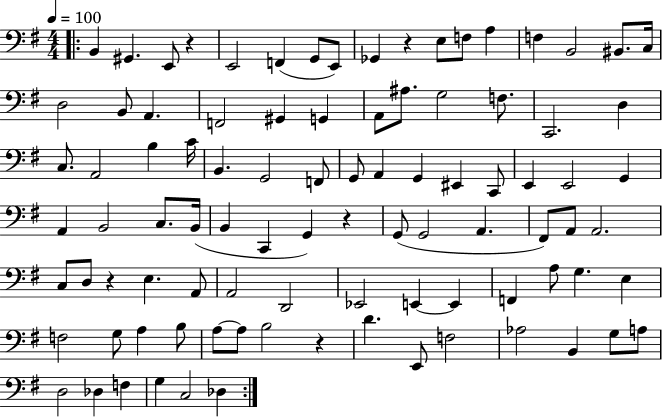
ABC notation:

X:1
T:
M:4/4
L:1/8
Q:1/4=100
K:G clef=bass
|: B,,2 ^G,,3 E,, z2 | E,,4 (=F,,2 G,, E,,) | _G,,2 z2 E, =F, A,2 | =F,2 B,,4 ^B,,3/2 C,/2 |
D,4 B,, A,,3 | =F,,4 ^G,,2 =G,,2 | A,, ^A,3/2 G,4 =F,3/2 | C,,6 D,2 |
C,3/2 A,,4 B,2 C/2 | B,,3 G,,4 =F,, | G,, A,,2 G,,2 ^E,,2 C,, | E,,2 E,,4 G,,2 |
A,,2 B,,4 C,3/2 (B,,/2 | B,,2 C,,2 G,,2) z2 | (G,, G,,4 A,,3 | F,,) A,, A,,6 |
C, D, z2 E,3 A,, | A,,4 D,,4 | _E,,4 =E,,2- =E,,2 | =F,,2 A, G,3 E,2 |
=F,4 G, A,2 B, | A,- A, B,4 z2 | D3 E,, =F,4 | _A,4 B,,2 G, =A, |
D,4 _D,2 =F,2 | G,2 C,4 _D,2 :|